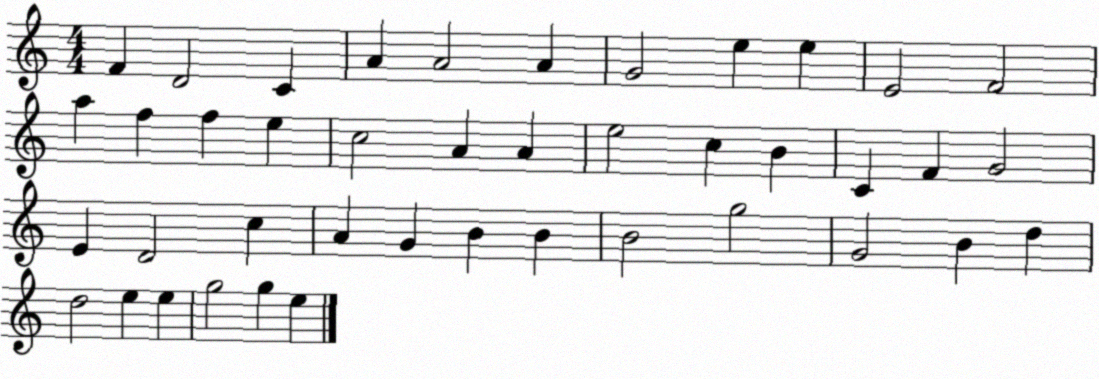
X:1
T:
M:4/4
L:1/8
K:C
F2 D4 C2 | A2 A4 A2 | G4 e2 e2 | E4 F4 |
a2 f2 f2 e2 | c4 A2 A2 | e4 c2 B2 | C2 F2 G4 |
E2 D4 c2 | A2 G2 B2 B2 | B4 g4 | G4 B2 d2 |
d4 e2 e2 | g4 g2 e2 |]